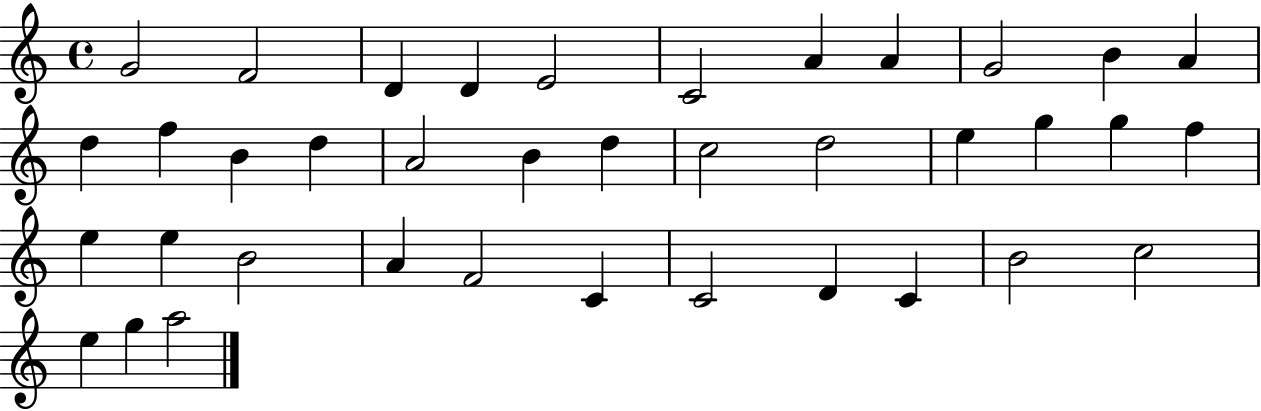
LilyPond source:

{
  \clef treble
  \time 4/4
  \defaultTimeSignature
  \key c \major
  g'2 f'2 | d'4 d'4 e'2 | c'2 a'4 a'4 | g'2 b'4 a'4 | \break d''4 f''4 b'4 d''4 | a'2 b'4 d''4 | c''2 d''2 | e''4 g''4 g''4 f''4 | \break e''4 e''4 b'2 | a'4 f'2 c'4 | c'2 d'4 c'4 | b'2 c''2 | \break e''4 g''4 a''2 | \bar "|."
}